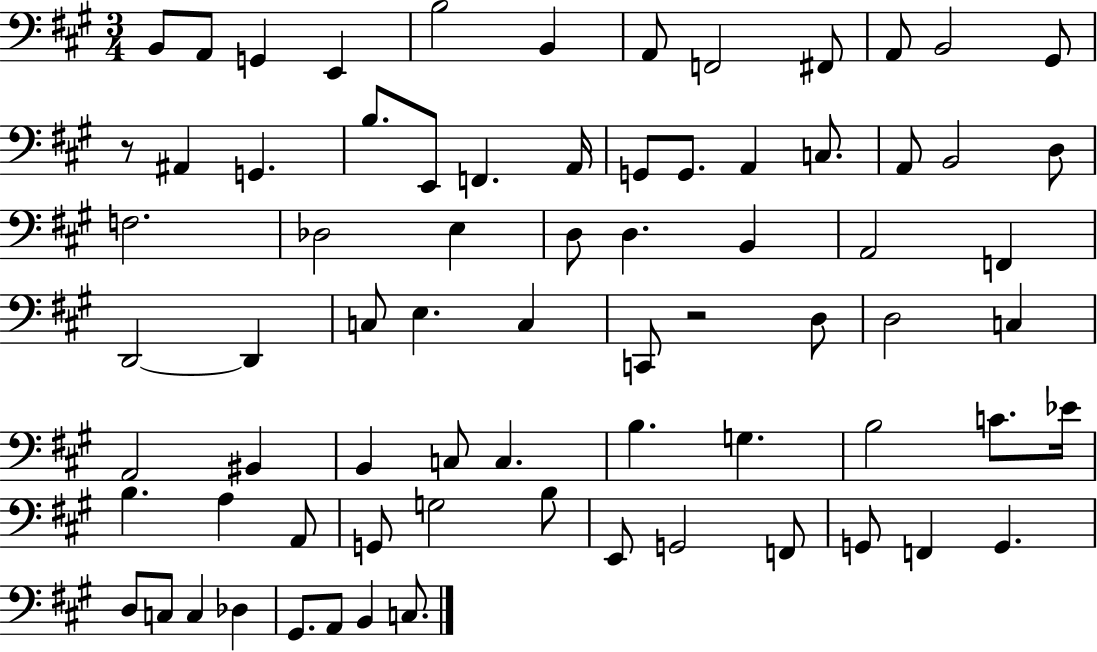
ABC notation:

X:1
T:
M:3/4
L:1/8
K:A clef=bass
B,, A,, =G,,2 E,,2 | B,4 B,,2 | A,, =F,,4 ^F,, | A,, B,,4 G,, |
z ^A,,2 =G,,3 | B,3/2 E,, =F,,3 A,,/2 | =G,, =G,,3/2 A,,2 =C,3/2 | A,, B,,4 D, |
=F,6 | _D,4 E,2 | D, D,3 B,,2 | A,,4 =F,,2 |
D,,4- D,,2 | =C, E,3 =C,2 | =C,, z4 D, | D,4 =C,2 |
A,,4 ^B,,2 | B,,2 =C, =C,3 | B,3 =G,3 | B,4 =C3/2 _E/2 |
B,3 A,2 A,, | =G,, =G,4 B, | E,, =G,,4 =F,, | =G,, =F,,2 =G,,3 |
D, =C, =C,2 _D,2 | G,,3/2 A,, B,,2 =C,3/2 |]